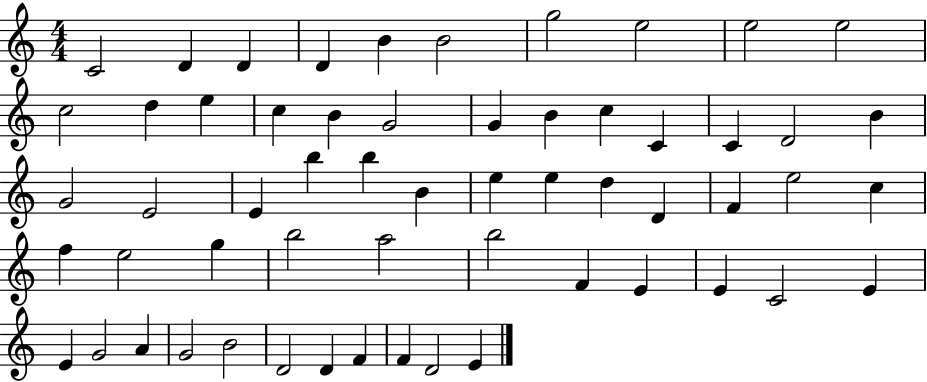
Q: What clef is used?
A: treble